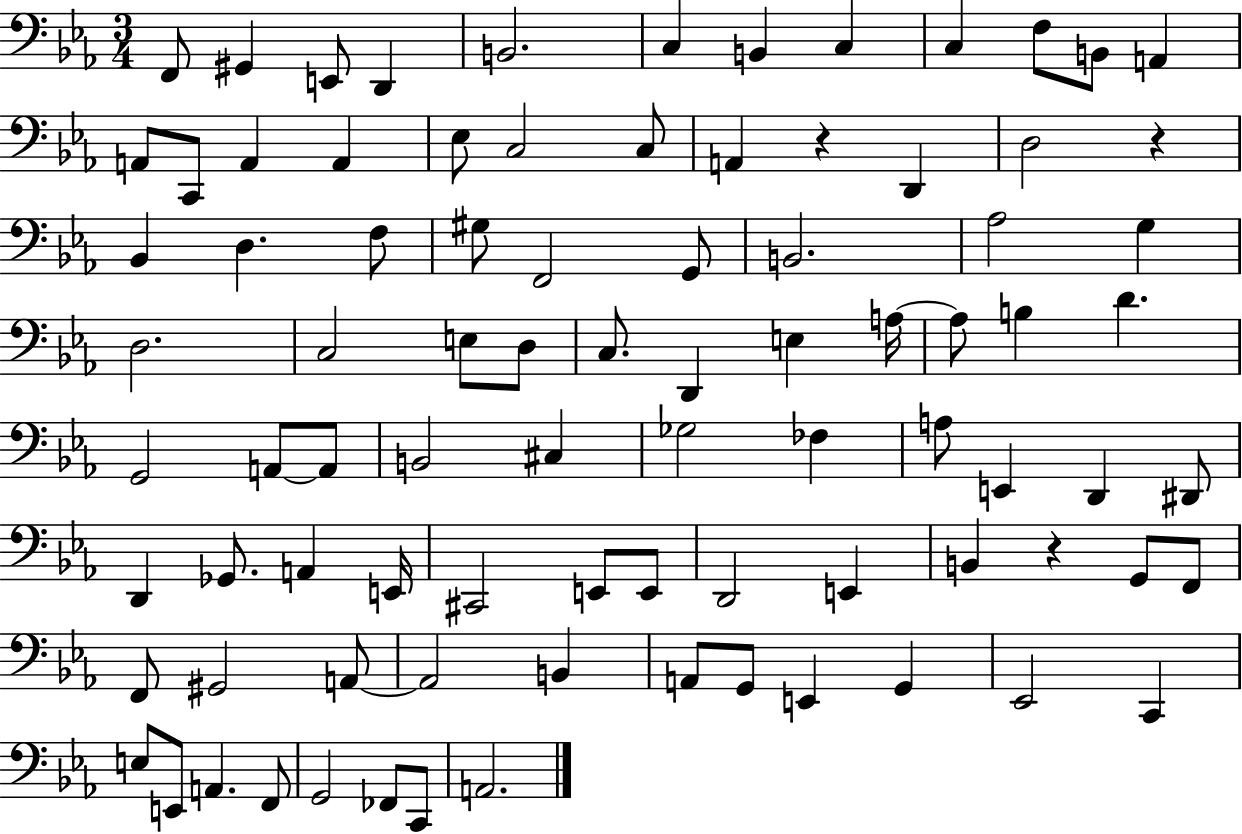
X:1
T:
M:3/4
L:1/8
K:Eb clef=bass
F,, ^G,,2 =E,, D,,2 | =B,,6 | C,2 =B,,2 C,2 | C,2 F, =B,, =A,,2 |
=A,, C,, =A,,2 =A,,2 | E, C,4 C, | =A,,2 z2 D,,2 | D,4 z2 |
B,,2 D,3 F, | ^G, F,,4 =G,, | =B,,6 | A,4 G,2 |
D,6 | C,4 =E, D, | C,3/2 D,,2 =E,2 =A,/2- | =A, =B,2 D3 |
G,,4 =A,,- =A,, | =B,,4 ^C,2 | _G,4 _F,2 | =A, =E,,2 D,,2 ^D,, |
D,,2 _G,,3/2 =A,,2 =E,,/2 | ^C,,4 =E,, =E,, | D,,4 =E,,2 | =B,,2 z2 G,, F,, |
F,, ^G,,4 =A,,- | =A,,4 =B,,2 | =A,, G,, =E,,2 G,,2 | E,,4 C,,2 |
=E, =E,, =A,,3 F,, | G,,4 _F,, C,, | =A,,6 |]